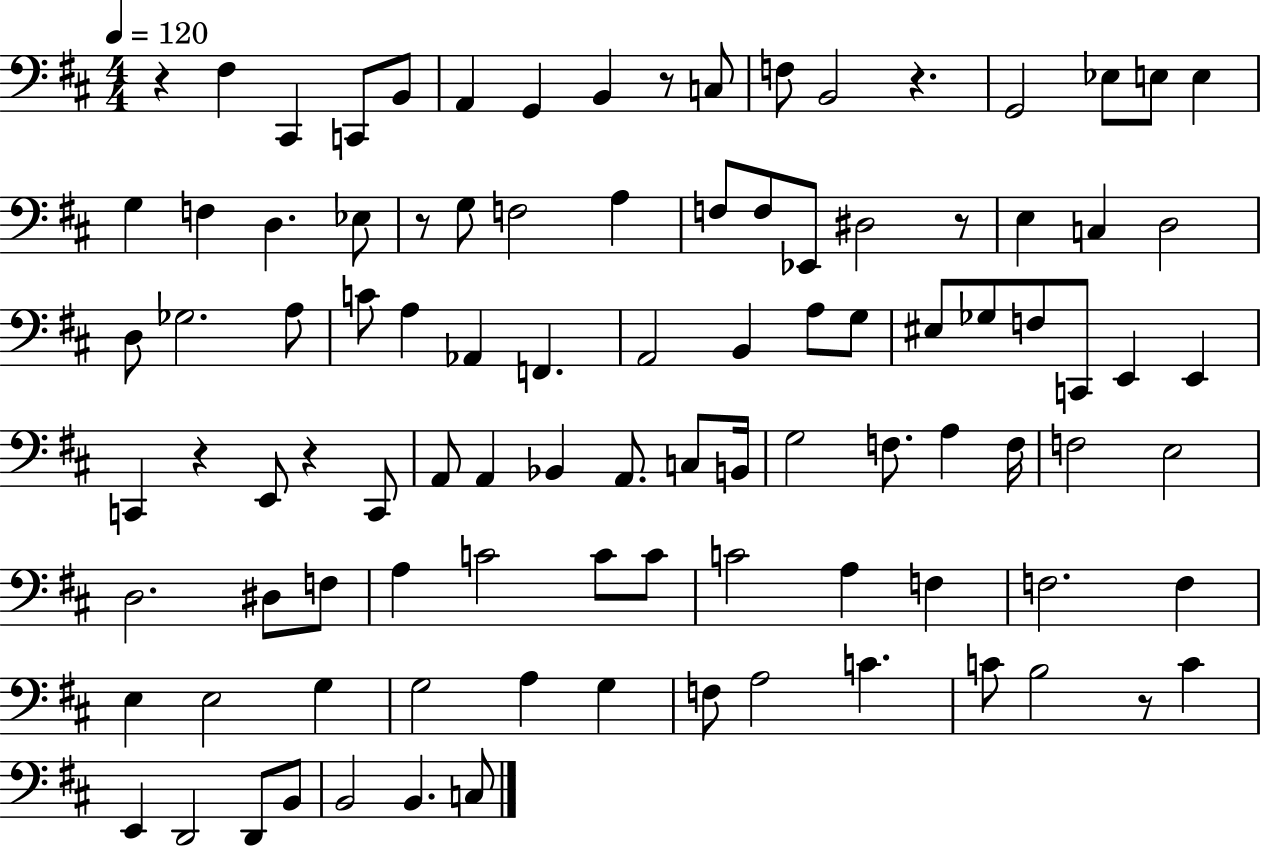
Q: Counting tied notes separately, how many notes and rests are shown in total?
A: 99